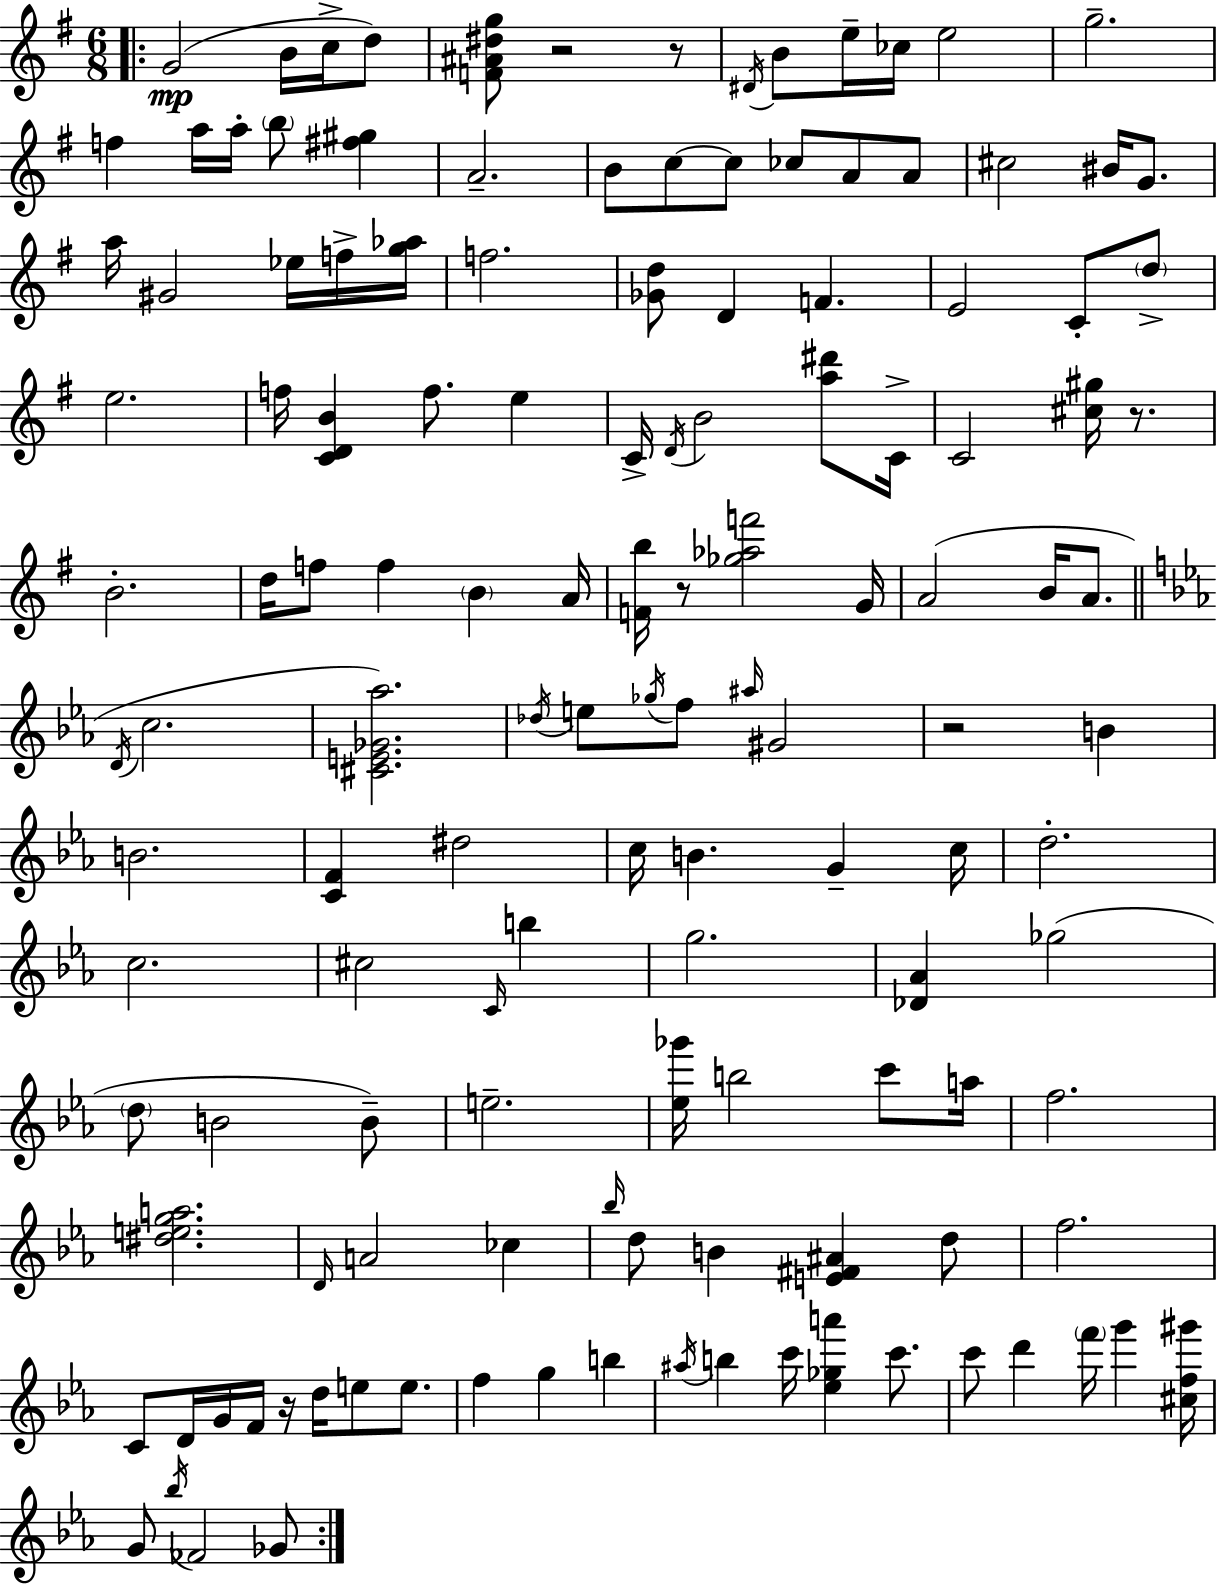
G4/h B4/s C5/s D5/e [F4,A#4,D#5,G5]/e R/h R/e {D#4/s} B4/e E5/s Cb5/s E5/h G5/h. F5/q A5/s A5/s B5/e [F#5,G#5]/q A4/h. B4/e C5/e C5/e Cb5/e A4/e A4/e C#5/h B#4/s G4/e. A5/s G#4/h Eb5/s F5/s [G5,Ab5]/s F5/h. [Gb4,D5]/e D4/q F4/q. E4/h C4/e D5/e E5/h. F5/s [C4,D4,B4]/q F5/e. E5/q C4/s {D4/s} B4/h [A5,D#6]/e C4/s C4/h [C#5,G#5]/s R/e. B4/h. D5/s F5/e F5/q B4/q A4/s [F4,B5]/s R/e [Gb5,Ab5,F6]/h G4/s A4/h B4/s A4/e. {D4/s} C5/h. [C#4,E4,Gb4,Ab5]/h. {Db5/s} E5/e {Gb5/s} F5/e {A#5/s} G#4/h R/h B4/q B4/h. [C4,F4]/q D#5/h C5/s B4/q. G4/q C5/s D5/h. C5/h. C#5/h {C4/s} B5/q G5/h. [Db4,Ab4]/q Gb5/h D5/e B4/h B4/e E5/h. [Eb5,Gb6]/s B5/h C6/e A5/s F5/h. [D#5,E5,G5,A5]/h. {D4/s} A4/h Cb5/q {Bb5/s} D5/e B4/q [E4,F#4,A#4]/q D5/e F5/h. C4/e D4/s G4/s F4/s R/s D5/s E5/e E5/e. F5/q G5/q B5/q {A#5/s} B5/q C6/s [Eb5,Gb5,A6]/q C6/e. C6/e D6/q F6/s G6/q [C#5,F5,G#6]/s G4/e {Bb5/s} Fb4/h Gb4/e